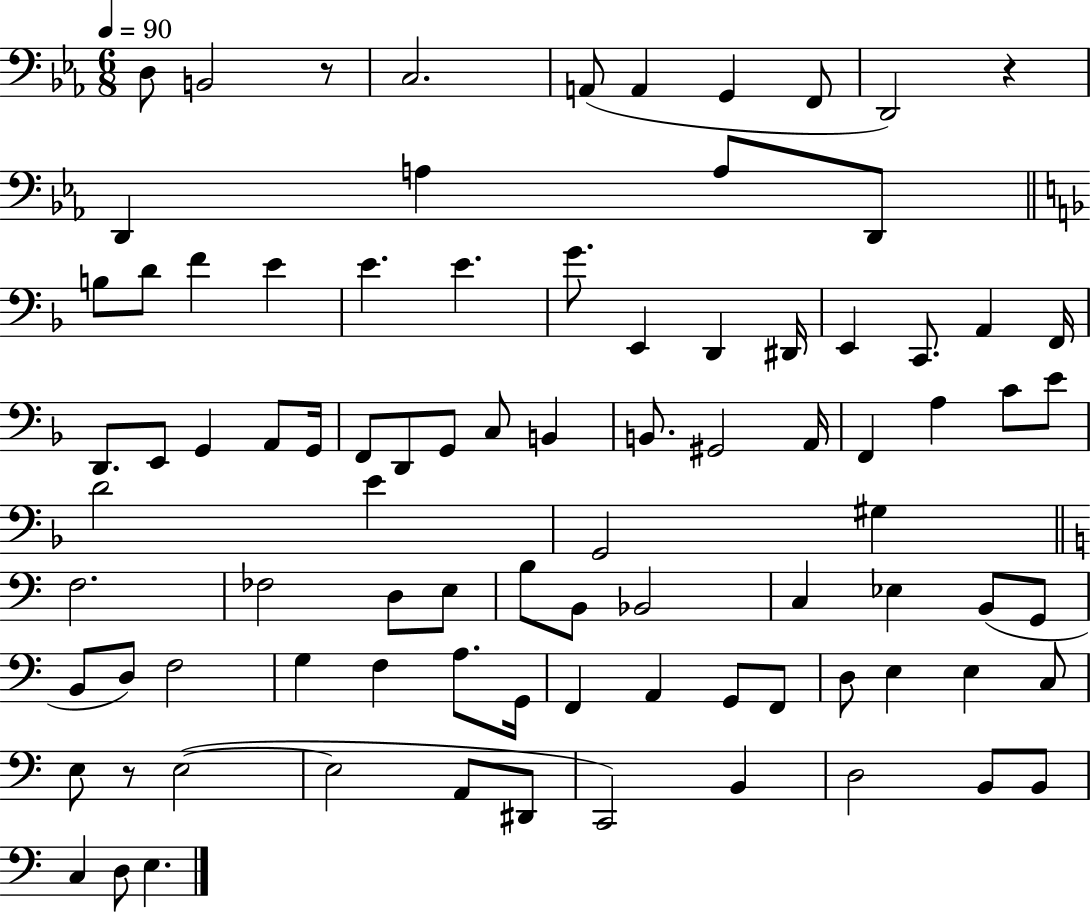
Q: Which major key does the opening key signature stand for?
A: Eb major